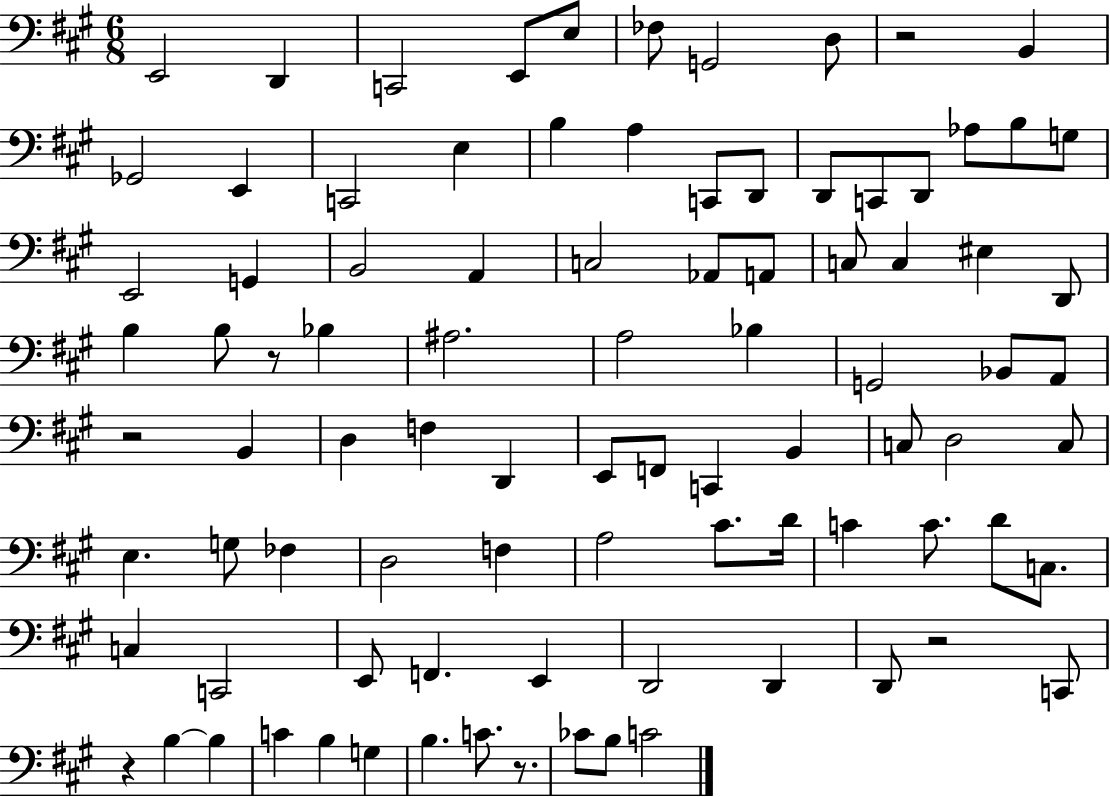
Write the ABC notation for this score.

X:1
T:
M:6/8
L:1/8
K:A clef=bass
E,,4 D,,2 | =C,,4 E,, E, | _F, =G,,4 D, | z4 B,,2 |
_G,,4 E,,2 | =C,,4 E,2 | B,2 A,2 =C,, D,, | D,, =C,, D,, _A, B, =G, |
E,,4 =G,,2 | B,,4 A,,2 | =C,4 _A,, =A,, | =C, =C,2 ^E,2 D,, |
B,2 B, z _B,2 | ^A,6 | A,4 _B,2 | =G,,4 _B,, A,, |
z4 B,,2 | D,2 =F,2 D,,2 | E,, =F,, =C,,2 B,,2 | =C, D,4 =C, |
E,3 =G, _F,2 | D,4 =F,2 | A,4 C3/2 D/2 | =C2 =C3/2 D =C,3/2 |
=C,2 =C,,4 | E,, =F,,3 E,,2 | D,,4 D,,2 | D,, z4 =C,, |
z2 B,2- B,2 | =C2 B,2 =G,2 | B,3 =C3/2 z3/2 | _C B, =C4 |]